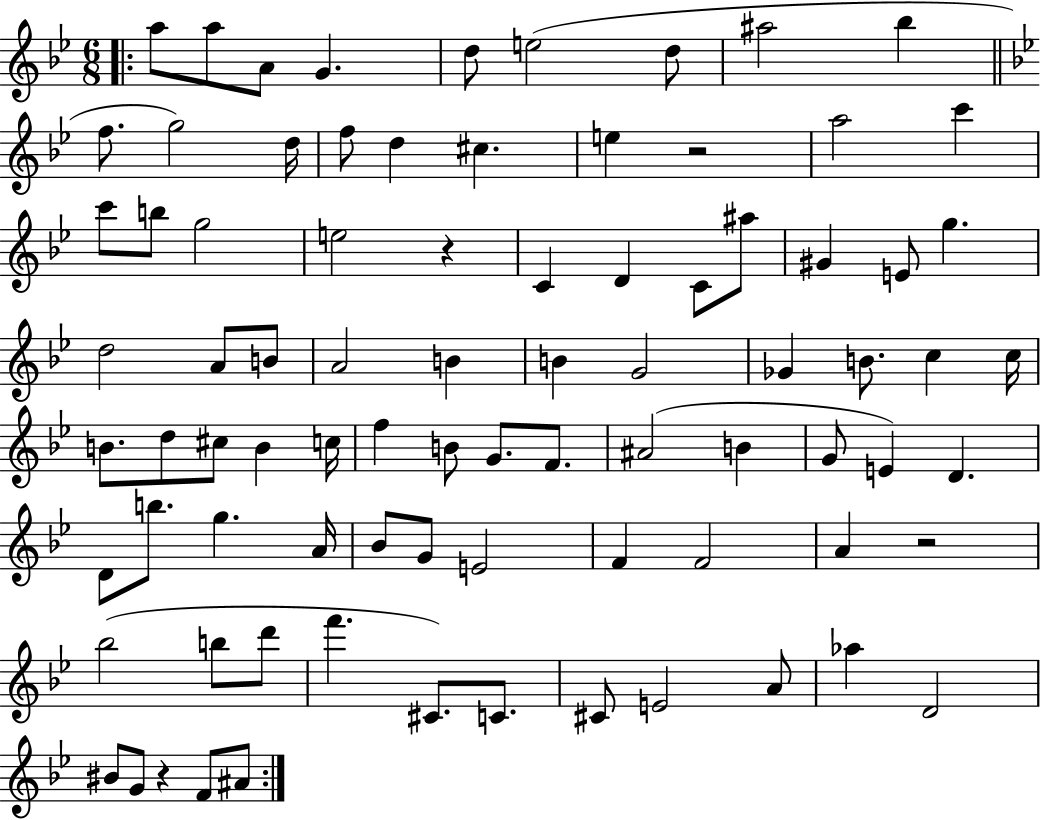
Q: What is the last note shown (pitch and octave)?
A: A#4